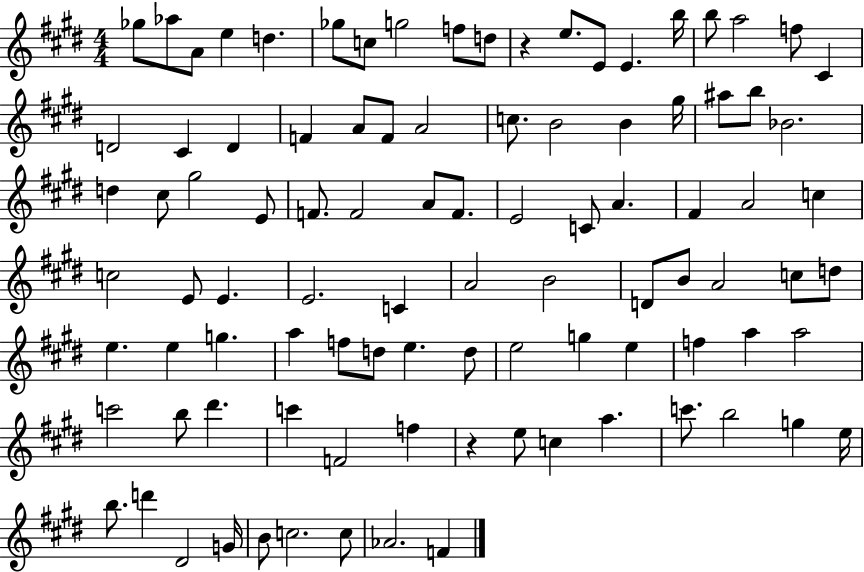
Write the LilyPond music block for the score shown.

{
  \clef treble
  \numericTimeSignature
  \time 4/4
  \key e \major
  ges''8 aes''8 a'8 e''4 d''4. | ges''8 c''8 g''2 f''8 d''8 | r4 e''8. e'8 e'4. b''16 | b''8 a''2 f''8 cis'4 | \break d'2 cis'4 d'4 | f'4 a'8 f'8 a'2 | c''8. b'2 b'4 gis''16 | ais''8 b''8 bes'2. | \break d''4 cis''8 gis''2 e'8 | f'8. f'2 a'8 f'8. | e'2 c'8 a'4. | fis'4 a'2 c''4 | \break c''2 e'8 e'4. | e'2. c'4 | a'2 b'2 | d'8 b'8 a'2 c''8 d''8 | \break e''4. e''4 g''4. | a''4 f''8 d''8 e''4. d''8 | e''2 g''4 e''4 | f''4 a''4 a''2 | \break c'''2 b''8 dis'''4. | c'''4 f'2 f''4 | r4 e''8 c''4 a''4. | c'''8. b''2 g''4 e''16 | \break b''8. d'''4 dis'2 g'16 | b'8 c''2. c''8 | aes'2. f'4 | \bar "|."
}